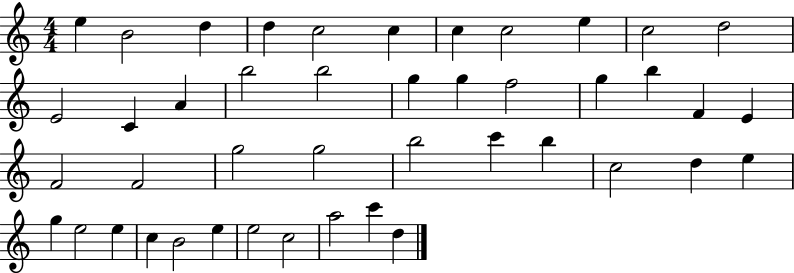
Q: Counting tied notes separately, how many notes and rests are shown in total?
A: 44